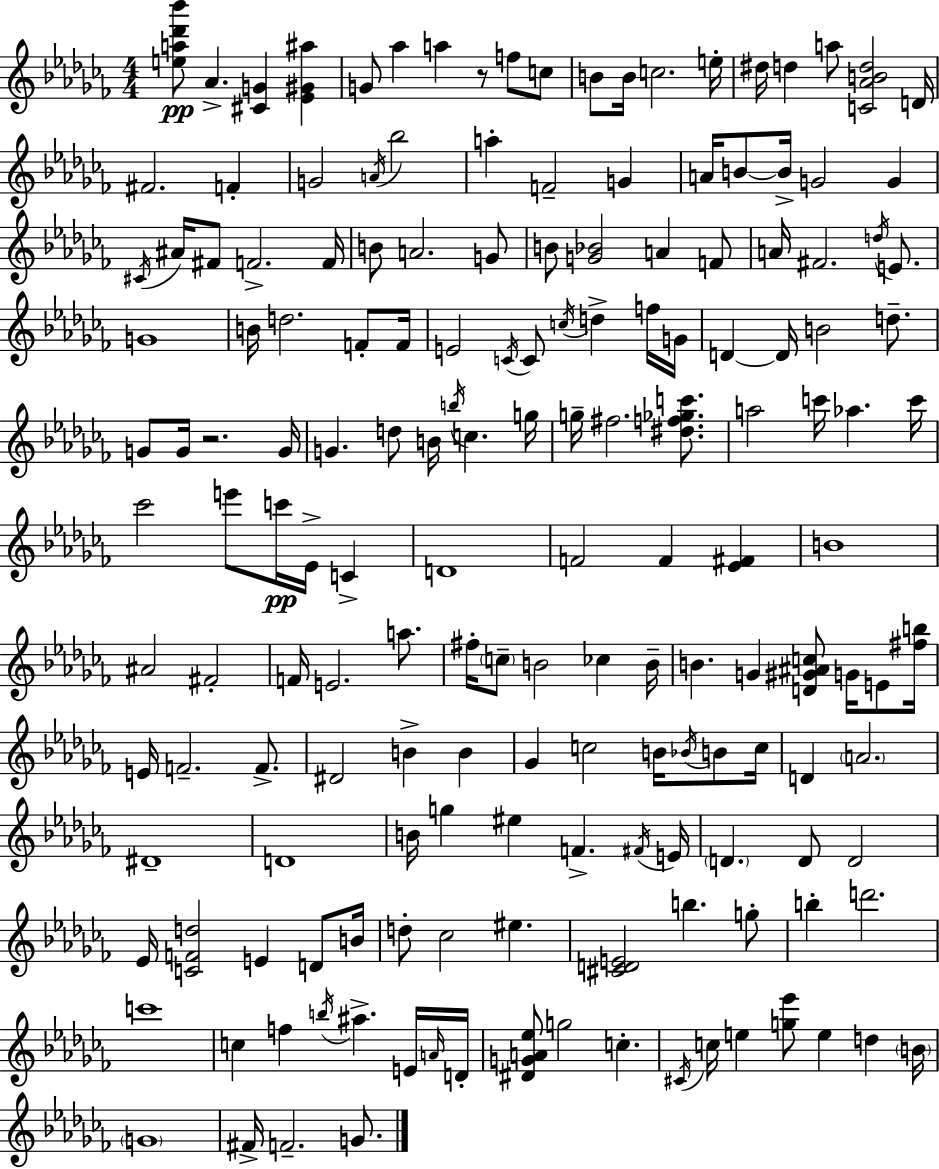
X:1
T:
M:4/4
L:1/8
K:Abm
!pp![=e=ad'b'] !accent!_A3 [^C=G]2 [_E^G^a]2 | =G a2 =a2 z =f =c | =B =B/2 =c6 .=e/2 | ^d/2 =d2 =a [=C_A=B=d]4 =D/2 |
^F6 .=F2 | =G4 {/=A/2} b4 | .=a2 !tenuto!=F4 =G2 | =A/2 =B- !accent!=B/2 =G4 =G2 |
{/^C/2} ^A/2 ^F !accent!=F6 =F/2 | =B =A6 =G | =B [=G_B]4 =A2 =F | =A/2 ^F6 {/=d/2} =E3/2 |
=G8 | =B/2 =d6 .=F =F/2 | =E4 {/=C/2} =C {/=c/2} !accent!=d2 =f/2 =G/2 | =D2- =D/2 =B4 !tenuto!=d3/2 |
=G =G/2 z6 =G/2 | =G3 =d =B/2 {/=b/2} =c3 =g/2 | !tenuto!=g/2 ^f6 [^d=f_g=c']3/2 | =a4 =c'/2 _a3 =c'/2 |
c'4 =e' !pp!=c'/2 !accent!_E/2 !accent!=C2 | =D8 | =F4 =F2 [E^F]2 | =B8 |
^A4 .^F4 | =F/2 =E6 =a3/2 | .^f/2 !tenuto!=c =B4 _c2 !tenuto!=B/2 | =B3 =G2 [=D^G^A=c] =G/2 =E [^f=b]/2 |
=E/2 !tenuto!=F6 !accent!=F3/2 | ^D4 !accent!=B2 =B2 | G2 =c4 =B/2 {/_B/2} =B =c/2 | =D2 =A6 |
!tenuto!^D8 | =D8 | =B/2 =g2 ^e2 !accent!=F3 {/^F/2} =E/2 | =D3 =D =D4 |
E/2 [=C=F=d]4 =E2 =D =B/2 | .=d c4 ^e3 | [^C=D=E]4 =b3 .=g | .=b2 =d'6 |
=c'8 | =c2 =f2 {/=b/2} !accent!^a3 =E/2 {=A/2} .=D/2 | [^D=G=Ae] =g4 .=c3 | {/^C/2} =c/2 =e2 [=g_e'] =e2 =d2 =B/2 |
=G8 | !accent!^F/2 !tenuto!=F6 =G3/2 |]